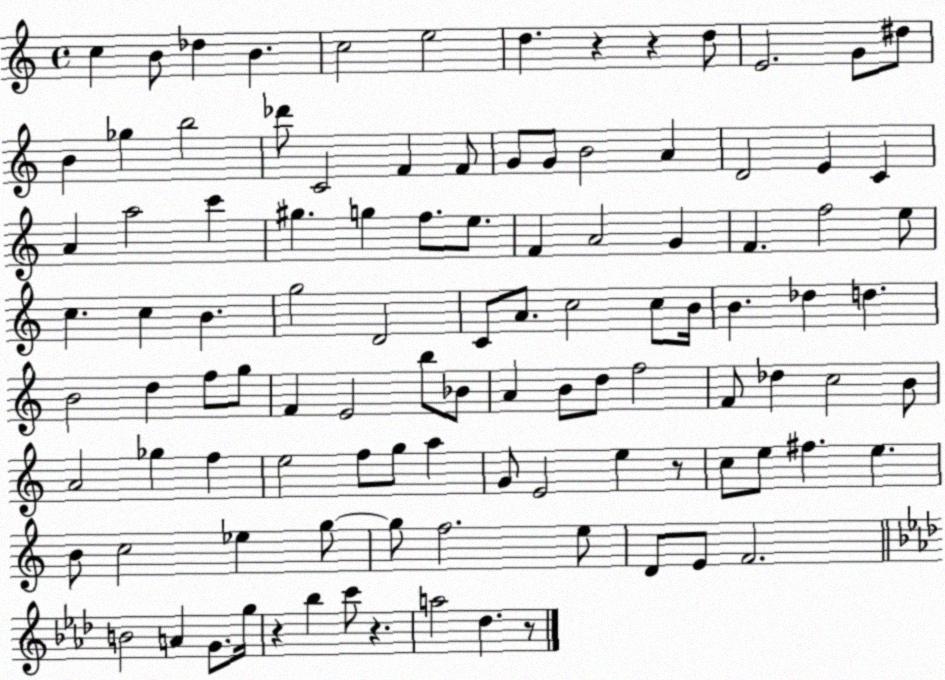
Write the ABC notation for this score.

X:1
T:
M:C
L:1/8
K:C
c2 B _d2 B3 | c4 e4 | d3 z2 z2 d | E6 G ^d |
B2 _g2 b4 | _d' C4 F2 F | G G B4 A2 | D4 E2 C2 |
A2 a4 c'2 | ^g3 =g2 f3/2 e3/2 | F2 A4 G2 | F3 f4 e |
c3 c2 B3 | g4 D4 | C A3/2 c4 c B/2 | B3 _d2 =d3 |
B4 d2 f g | F2 E4 b _B | A2 B d f4 | F _d2 c4 B |
A4 _g2 f2 | e4 f g a2 | G E4 e2 z | c e ^f3 e3 |
B c4 _e2 g- | g f6 e | D E F6 ||
K:Ab
=B4 =A2 G3/2 g/2 | z2 b2 c' z3 | =a4 d3 z |]